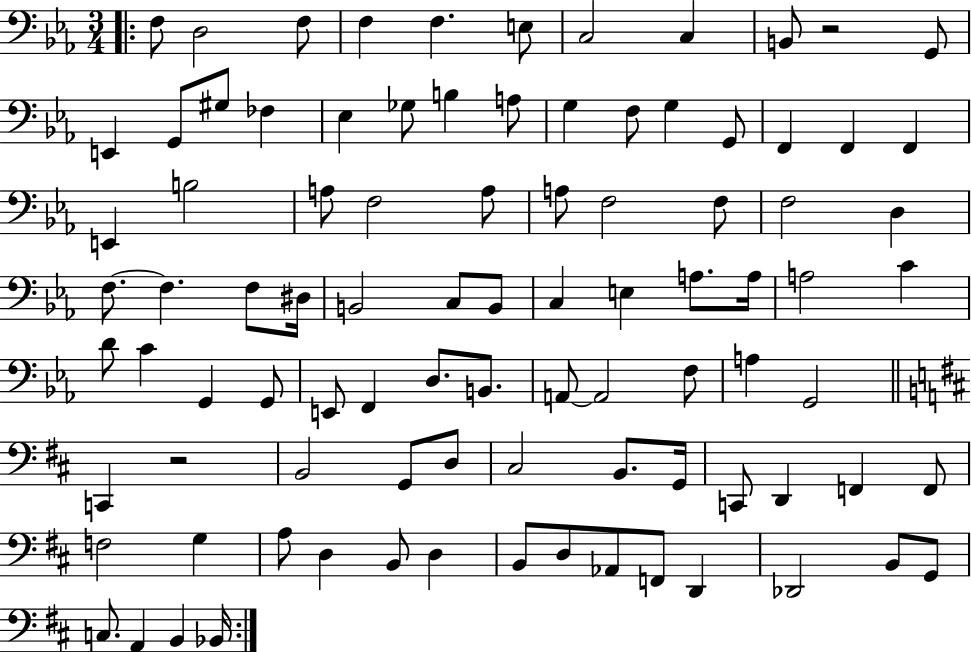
{
  \clef bass
  \numericTimeSignature
  \time 3/4
  \key ees \major
  \repeat volta 2 { \bar ".|:" f8 d2 f8 | f4 f4. e8 | c2 c4 | b,8 r2 g,8 | \break e,4 g,8 gis8 fes4 | ees4 ges8 b4 a8 | g4 f8 g4 g,8 | f,4 f,4 f,4 | \break e,4 b2 | a8 f2 a8 | a8 f2 f8 | f2 d4 | \break f8.~ f4. f8 dis16 | b,2 c8 b,8 | c4 e4 a8. a16 | a2 c'4 | \break d'8 c'4 g,4 g,8 | e,8 f,4 d8. b,8. | a,8~ a,2 f8 | a4 g,2 | \break \bar "||" \break \key d \major c,4 r2 | b,2 g,8 d8 | cis2 b,8. g,16 | c,8 d,4 f,4 f,8 | \break f2 g4 | a8 d4 b,8 d4 | b,8 d8 aes,8 f,8 d,4 | des,2 b,8 g,8 | \break c8. a,4 b,4 bes,16 | }
}